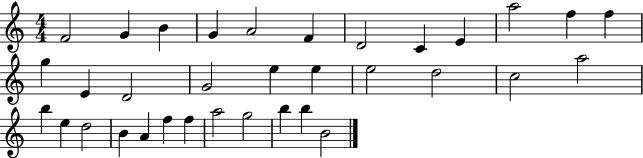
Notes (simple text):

F4/h G4/q B4/q G4/q A4/h F4/q D4/h C4/q E4/q A5/h F5/q F5/q G5/q E4/q D4/h G4/h E5/q E5/q E5/h D5/h C5/h A5/h B5/q E5/q D5/h B4/q A4/q F5/q F5/q A5/h G5/h B5/q B5/q B4/h